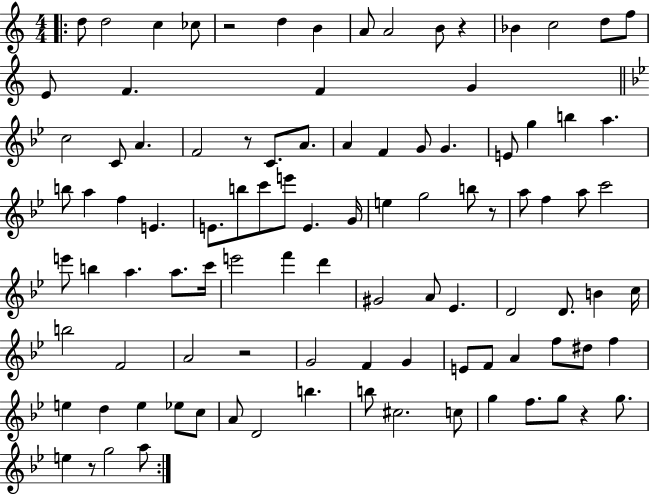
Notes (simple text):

D5/e D5/h C5/q Cb5/e R/h D5/q B4/q A4/e A4/h B4/e R/q Bb4/q C5/h D5/e F5/e E4/e F4/q. F4/q G4/q C5/h C4/e A4/q. F4/h R/e C4/e. A4/e. A4/q F4/q G4/e G4/q. E4/e G5/q B5/q A5/q. B5/e A5/q F5/q E4/q. E4/e. B5/e C6/e E6/e E4/q. G4/s E5/q G5/h B5/e R/e A5/e F5/q A5/e C6/h E6/e B5/q A5/q. A5/e. C6/s E6/h F6/q D6/q G#4/h A4/e Eb4/q. D4/h D4/e. B4/q C5/s B5/h F4/h A4/h R/h G4/h F4/q G4/q E4/e F4/e A4/q F5/e D#5/e F5/q E5/q D5/q E5/q Eb5/e C5/e A4/e D4/h B5/q. B5/e C#5/h. C5/e G5/q F5/e. G5/e R/q G5/e. E5/q R/e G5/h A5/e